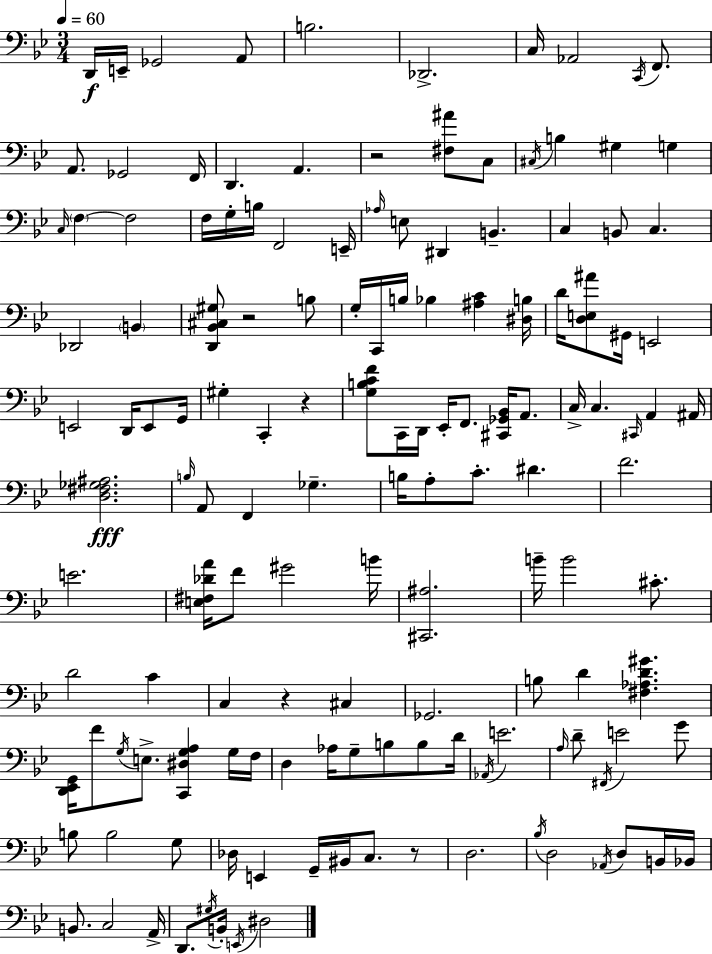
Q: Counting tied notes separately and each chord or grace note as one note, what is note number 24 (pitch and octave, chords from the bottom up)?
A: F3